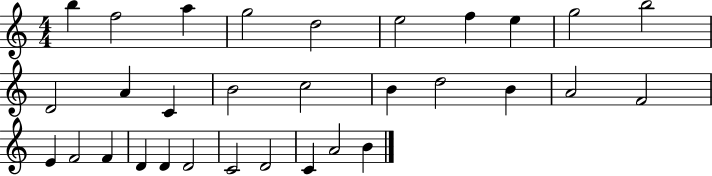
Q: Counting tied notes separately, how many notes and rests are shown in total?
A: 31